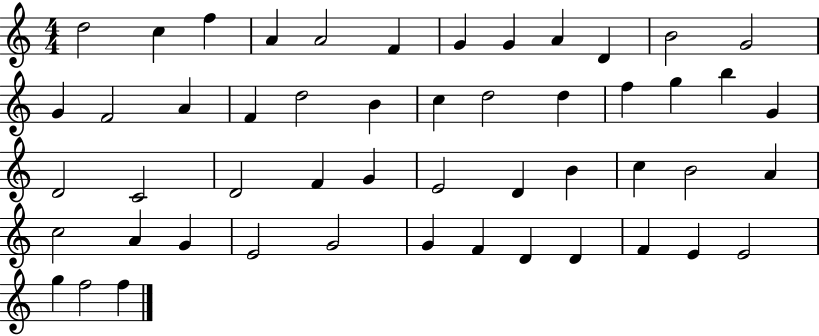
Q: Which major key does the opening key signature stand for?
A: C major